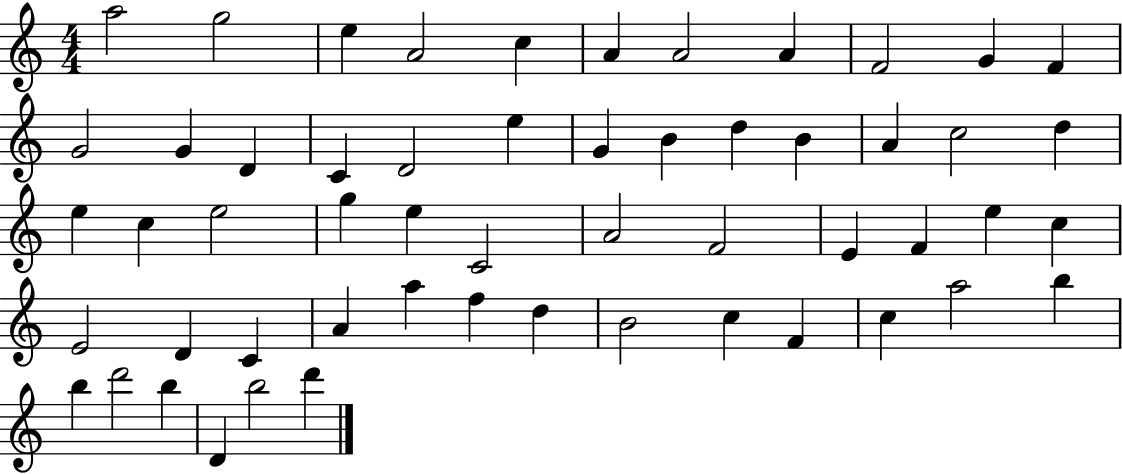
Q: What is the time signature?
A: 4/4